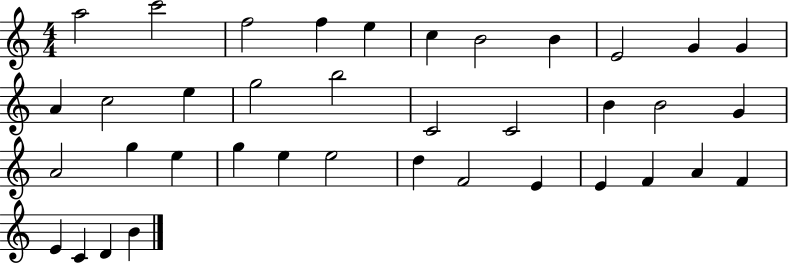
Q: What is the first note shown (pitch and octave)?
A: A5